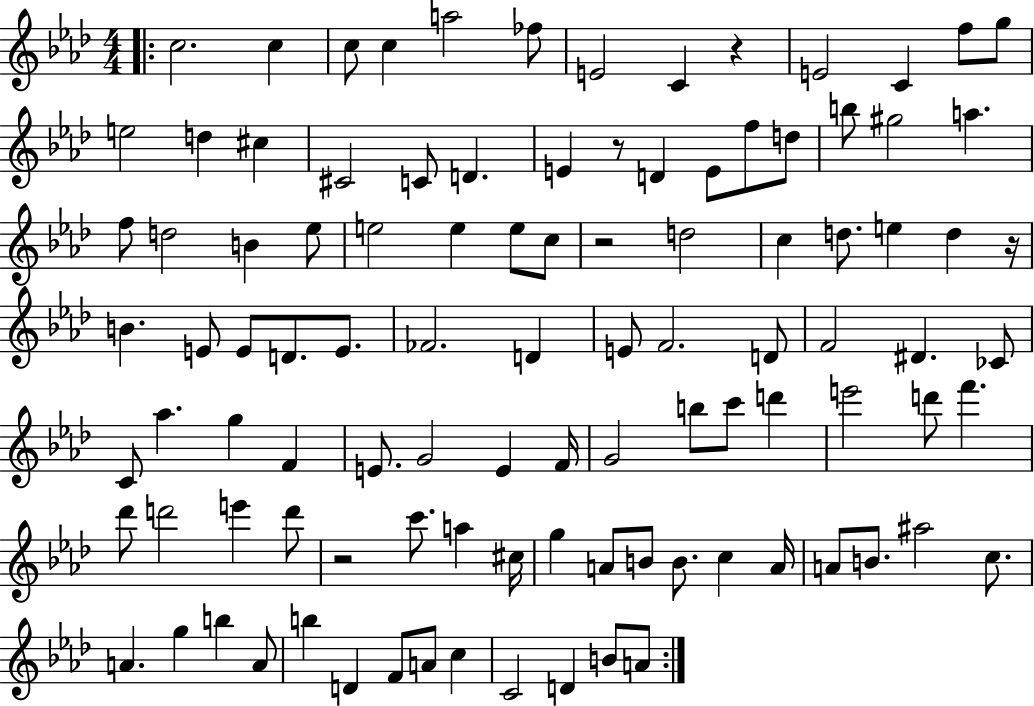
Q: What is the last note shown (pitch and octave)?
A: A4